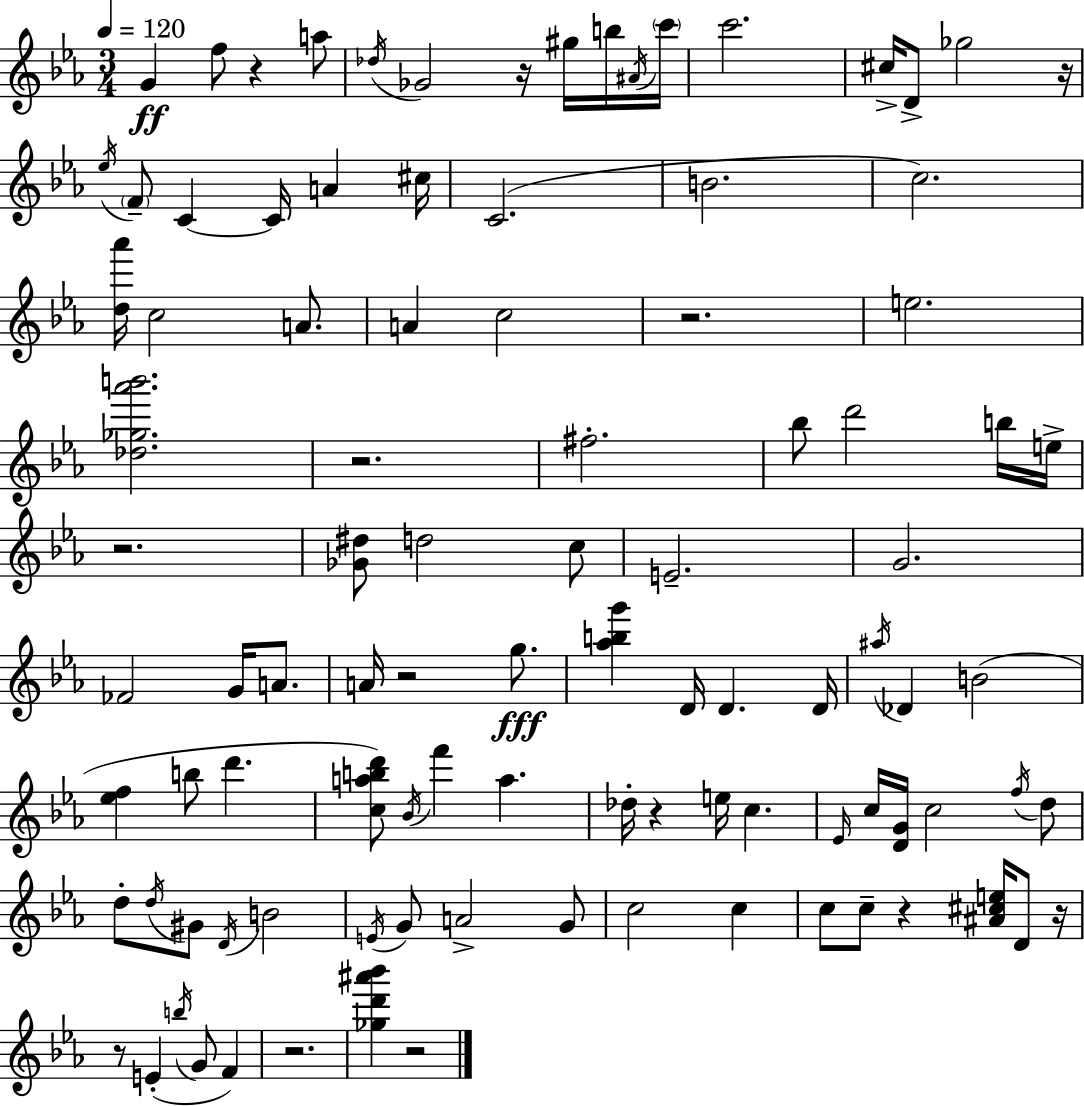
G4/q F5/e R/q A5/e {Db5/s} Gb4/h R/s G#5/s B5/s {A#4/s} C6/s C6/h. C#5/s D4/e Gb5/h R/s {Eb5/s} F4/e C4/q C4/s A4/q C#5/s C4/h. B4/h. C5/h. [D5,Ab6]/s C5/h A4/e. A4/q C5/h R/h. E5/h. [Db5,Gb5,Ab6,B6]/h. R/h. F#5/h. Bb5/e D6/h B5/s E5/s R/h. [Gb4,D#5]/e D5/h C5/e E4/h. G4/h. Fb4/h G4/s A4/e. A4/s R/h G5/e. [Ab5,B5,G6]/q D4/s D4/q. D4/s {A#5/s} Db4/q B4/h [Eb5,F5]/q B5/e D6/q. [C5,A5,B5,D6]/e {Bb4/s} F6/q A5/q. Db5/s R/q E5/s C5/q. {Eb4/s} C5/s [D4,G4]/s C5/h {F5/s} D5/e D5/e {D5/s} G#4/e {D4/s} B4/h {E4/s} G4/e A4/h G4/e C5/h C5/q C5/e C5/e R/q [A#4,C#5,E5]/s D4/e R/s R/e E4/q {B5/s} G4/e F4/q R/h. [Gb5,D6,A#6,Bb6]/q R/h